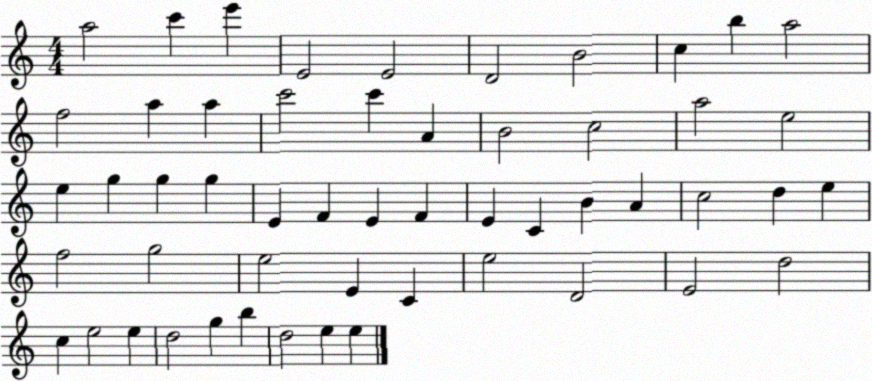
X:1
T:
M:4/4
L:1/8
K:C
a4 c'2 e'2 | E4 E4 | D4 B4 | c2 b2 a4 |
f4 a2 a2 | c'4 c'2 A2 | B4 c4 | a4 e4 |
e2 g2 g2 g2 | E2 F2 E2 F2 | E2 C2 B2 A2 | c4 d2 e2 |
f4 g4 | e4 E2 C2 | e4 D4 | E4 d4 |
c2 e4 e2 | d4 g2 b2 | d4 e2 e2 |]